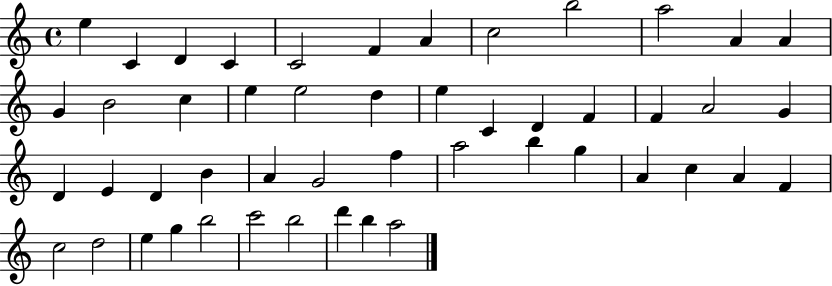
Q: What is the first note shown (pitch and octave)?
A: E5